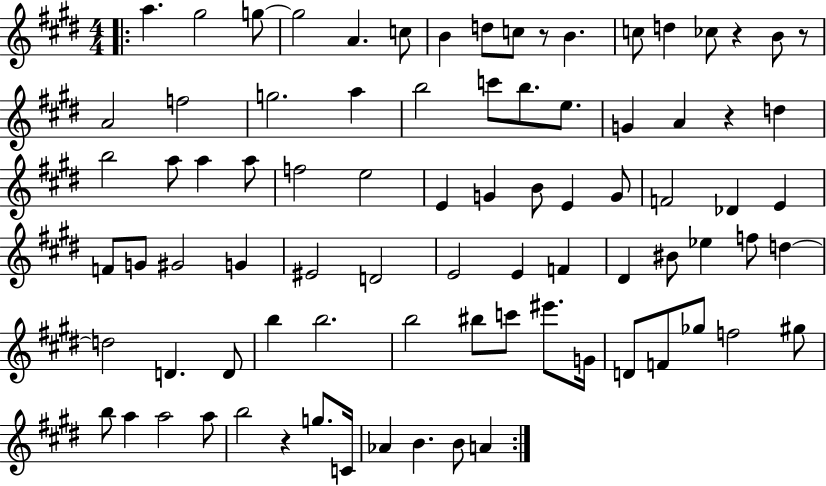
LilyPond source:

{
  \clef treble
  \numericTimeSignature
  \time 4/4
  \key e \major
  \repeat volta 2 { \bar ".|:" a''4. gis''2 g''8~ | g''2 a'4. c''8 | b'4 d''8 c''8 r8 b'4. | c''8 d''4 ces''8 r4 b'8 r8 | \break a'2 f''2 | g''2. a''4 | b''2 c'''8 b''8. e''8. | g'4 a'4 r4 d''4 | \break b''2 a''8 a''4 a''8 | f''2 e''2 | e'4 g'4 b'8 e'4 g'8 | f'2 des'4 e'4 | \break f'8 g'8 gis'2 g'4 | eis'2 d'2 | e'2 e'4 f'4 | dis'4 bis'8 ees''4 f''8 d''4~ | \break d''2 d'4. d'8 | b''4 b''2. | b''2 bis''8 c'''8 eis'''8. g'16 | d'8 f'8 ges''8 f''2 gis''8 | \break b''8 a''4 a''2 a''8 | b''2 r4 g''8. c'16 | aes'4 b'4. b'8 a'4 | }
}